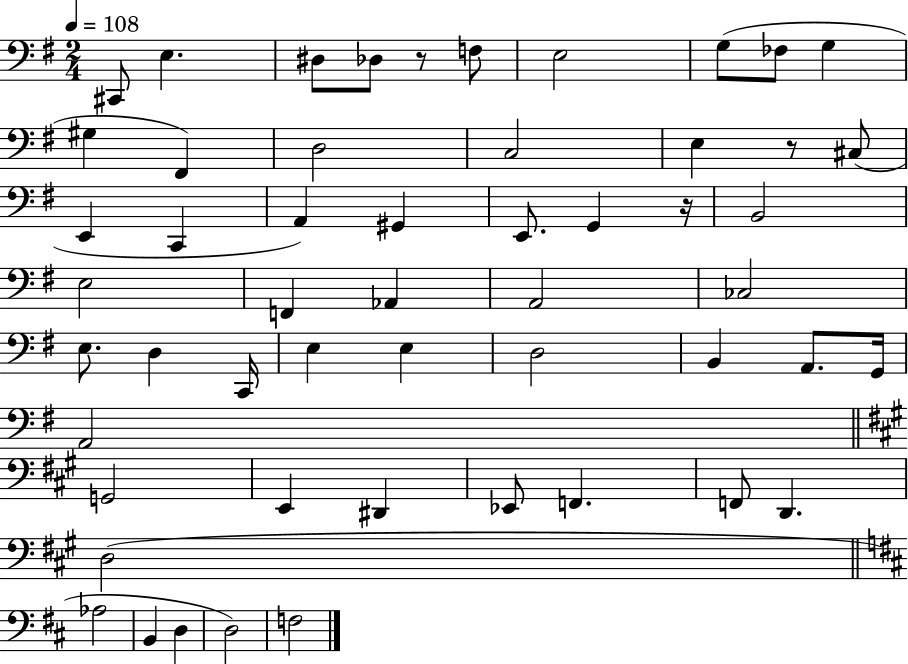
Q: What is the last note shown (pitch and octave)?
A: F3